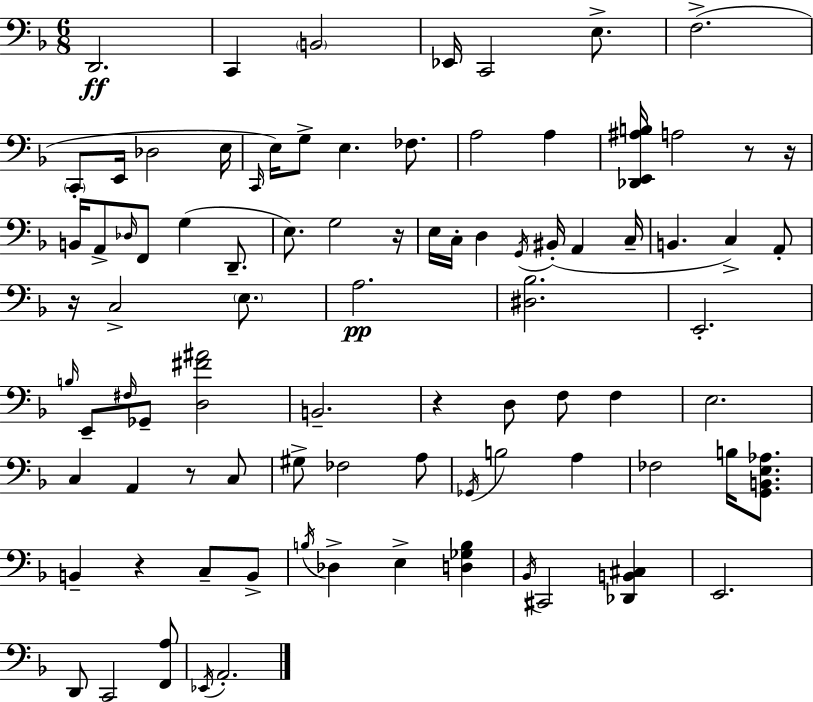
{
  \clef bass
  \numericTimeSignature
  \time 6/8
  \key d \minor
  d,2.\ff | c,4 \parenthesize b,2 | ees,16 c,2 e8.-> | f2.->( | \break \parenthesize c,8-. e,16 des2 e16 | \grace { c,16 }) e16 g8-> e4. fes8. | a2 a4 | <des, e, ais b>16 a2 r8 r16 | \break b,16 a,8-> \grace { des16 } f,8 g4( d,8.-- | e8.) g2 r16 | e16 c16-. d4 \acciaccatura { g,16 } bis,16-.( a,4 c16-- | b,4. c4->) a,8-. | \break r16 c2-> \parenthesize e8. | a2.\pp | <dis bes>2. | e,2.-. | \break \grace { b16 } e,8-- \grace { fis16 } ges,8-- <d fis' ais'>2 | b,2.-- | r4 d8 f8 f4 | e2. | \break c4 a,4 r8 c8 | gis8-> fes2 a8 | \acciaccatura { ges,16 } b2 a4 | fes2 b16 <g, b, e aes>8. | \break b,4-- r4 c8-- b,8-> | \acciaccatura { b16 } des4-> e4-> <d ges b>4 | \acciaccatura { bes,16 } cis,2 <des, b, cis>4 | e,2. | \break d,8 c,2 <f, a>8 | \acciaccatura { ees,16 } a,2.-. | \bar "|."
}